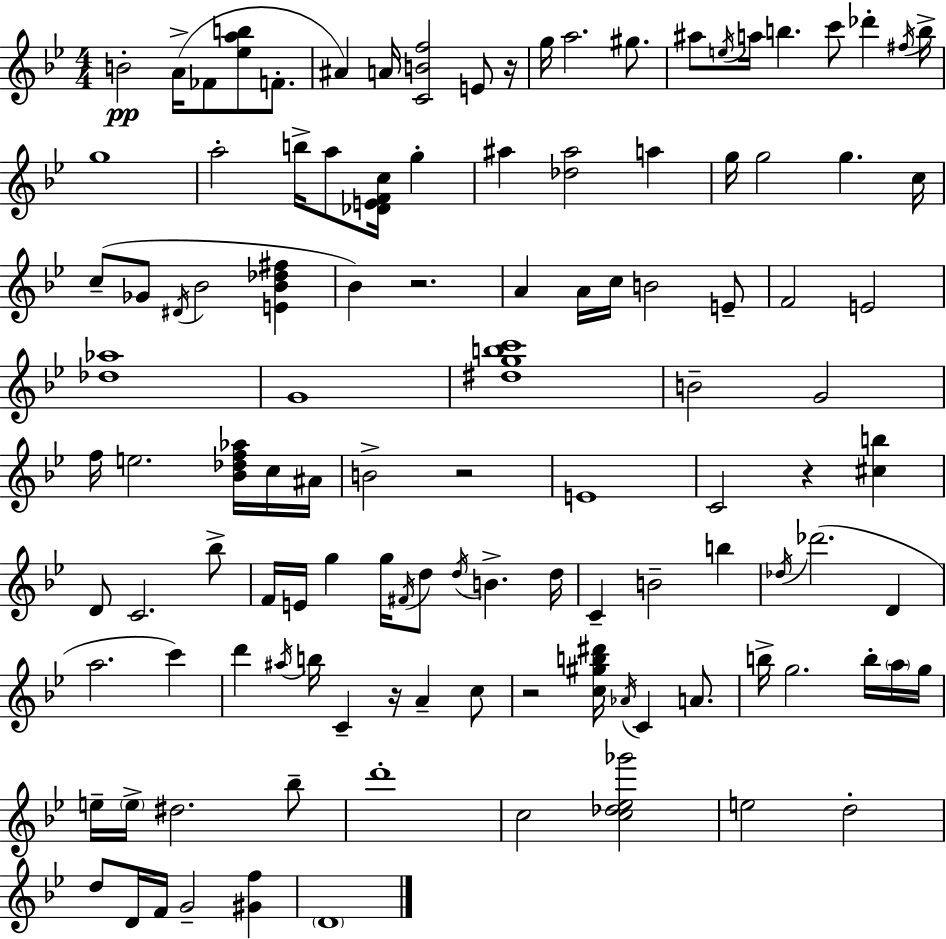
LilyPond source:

{
  \clef treble
  \numericTimeSignature
  \time 4/4
  \key bes \major
  b'2-.\pp a'16->( fes'8 <ees'' a'' b''>8 f'8.-. | ais'4) a'16 <c' b' f''>2 e'8 r16 | g''16 a''2. gis''8. | ais''8 \acciaccatura { e''16 } a''16 b''4. c'''8 des'''4-. \acciaccatura { fis''16 } b''16-> | \break g''1 | a''2-. b''16-> a''8 <des' e' f' c''>16 g''4-. | ais''4 <des'' ais''>2 a''4 | g''16 g''2 g''4. c''16 | \break c''8--( ges'8 \acciaccatura { dis'16 } bes'2 <e' bes' des'' fis''>4 | bes'4) r2. | a'4 a'16 c''16 b'2 e'8-- | f'2 e'2 | \break <des'' aes''>1 | g'1 | <dis'' g'' b'' c'''>1 | b'2-- g'2 | \break f''16 e''2. <bes' des'' f'' aes''>16 c''16 ais'16 | b'2-> r2 | e'1 | c'2 r4 <cis'' b''>4 | \break d'8 c'2. bes''8-> | f'16 e'16 g''4 g''16 \acciaccatura { fis'16 } d''8 \acciaccatura { d''16 } b'4.-> d''16 | c'4-- b'2-- b''4 | \acciaccatura { des''16 }( des'''2. d'4 | \break a''2. c'''4) | d'''4 \acciaccatura { ais''16 } b''16 c'4-- r16 a'4-- c''8 | r2 <c'' gis'' b'' dis'''>16 \acciaccatura { aes'16 } c'4 a'8. | b''16-> g''2. b''16-. \parenthesize a''16 g''16 | \break e''16-- \parenthesize e''16-> dis''2. bes''8-- | d'''1-. | c''2 <c'' des'' ees'' ges'''>2 | e''2 d''2-. | \break d''8 d'16 f'16 g'2-- <gis' f''>4 | \parenthesize d'1 | \bar "|."
}